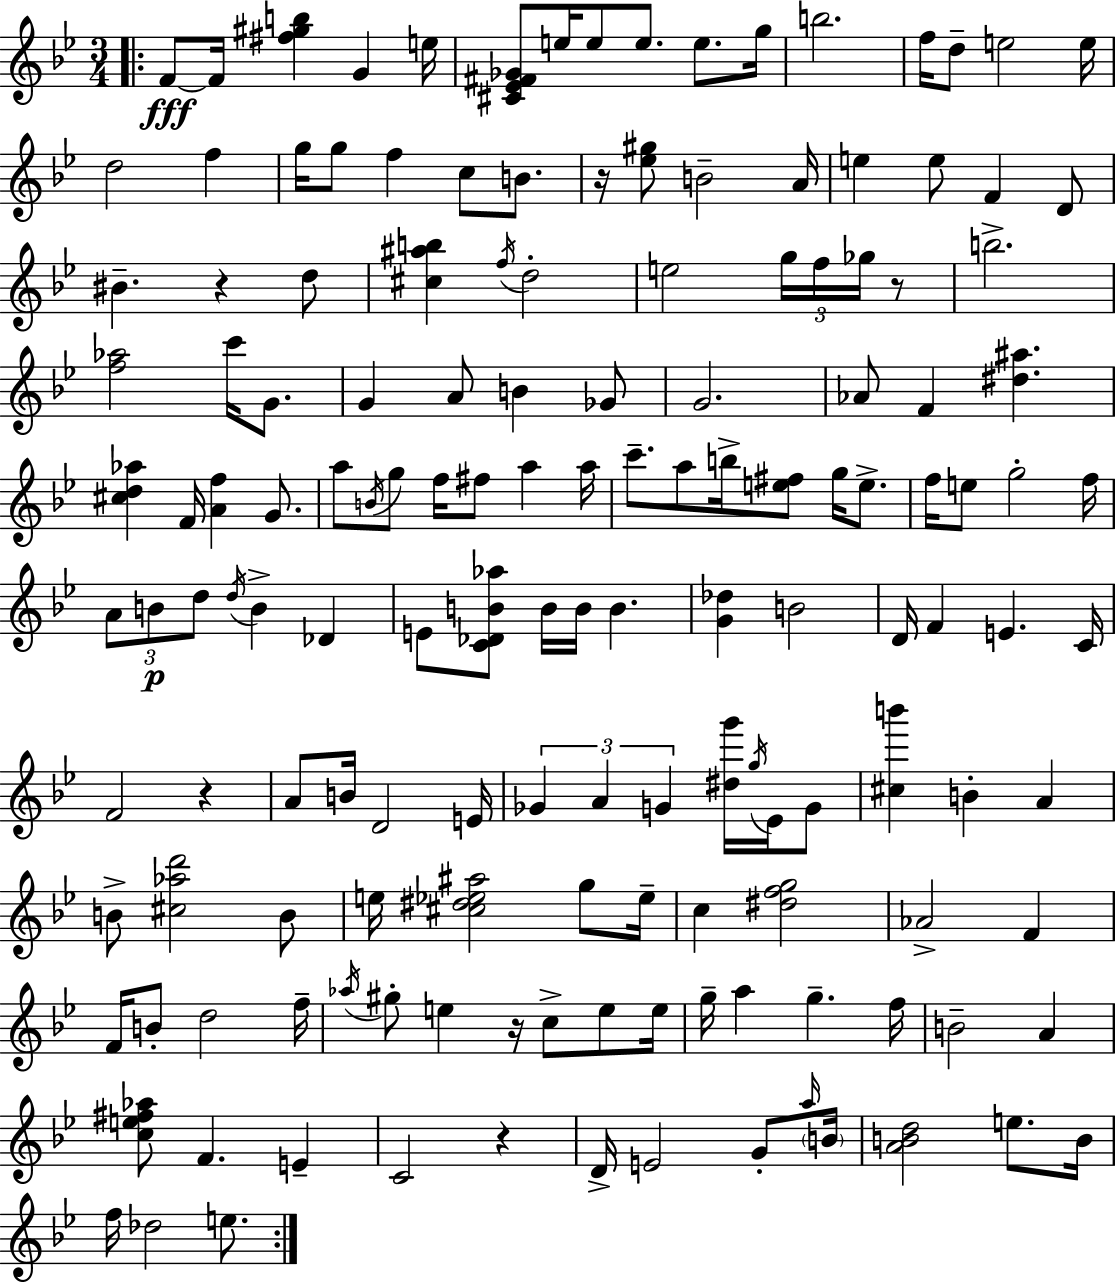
F4/e F4/s [F#5,G#5,B5]/q G4/q E5/s [C#4,Eb4,F#4,Gb4]/e E5/s E5/e E5/e. E5/e. G5/s B5/h. F5/s D5/e E5/h E5/s D5/h F5/q G5/s G5/e F5/q C5/e B4/e. R/s [Eb5,G#5]/e B4/h A4/s E5/q E5/e F4/q D4/e B#4/q. R/q D5/e [C#5,A#5,B5]/q {F5/s} D5/h E5/h 3(G5/s F5/s Gb5/s) R/e B5/h. [F5,Ab5]/h C6/s G4/e. G4/q A4/e B4/q Gb4/e G4/h. Ab4/e F4/q [D#5,A#5]/q. [C#5,D5,Ab5]/q F4/s [A4,F5]/q G4/e. A5/e {B4/s} G5/e F5/s F#5/e A5/q A5/s C6/e. A5/e B5/s [E5,F#5]/e G5/s E5/e. F5/s E5/e G5/h F5/s 3(A4/e B4/e D5/e) {D5/s} B4/q Db4/q E4/e [C4,Db4,B4,Ab5]/e B4/s B4/s B4/q. [G4,Db5]/q B4/h D4/s F4/q E4/q. C4/s F4/h R/q A4/e B4/s D4/h E4/s 3(Gb4/q A4/q G4/q) [D#5,G6]/s {G5/s} Eb4/s G4/e [C#5,B6]/q B4/q A4/q B4/e [C#5,Ab5,D6]/h B4/e E5/s [C#5,D#5,Eb5,A#5]/h G5/e Eb5/s C5/q [D#5,F5,G5]/h Ab4/h F4/q F4/s B4/e D5/h F5/s {Ab5/s} G#5/e E5/q R/s C5/e E5/e E5/s G5/s A5/q G5/q. F5/s B4/h A4/q [C5,E5,F#5,Ab5]/e F4/q. E4/q C4/h R/q D4/s E4/h G4/e {A5/s} B4/s [A4,B4,D5]/h E5/e. B4/s F5/s Db5/h E5/e.